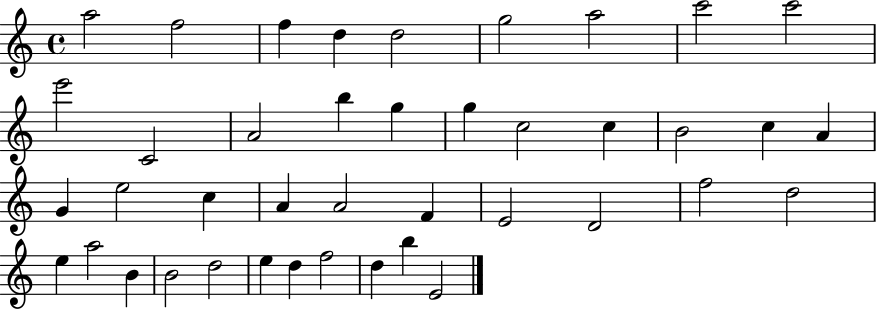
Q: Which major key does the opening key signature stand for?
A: C major